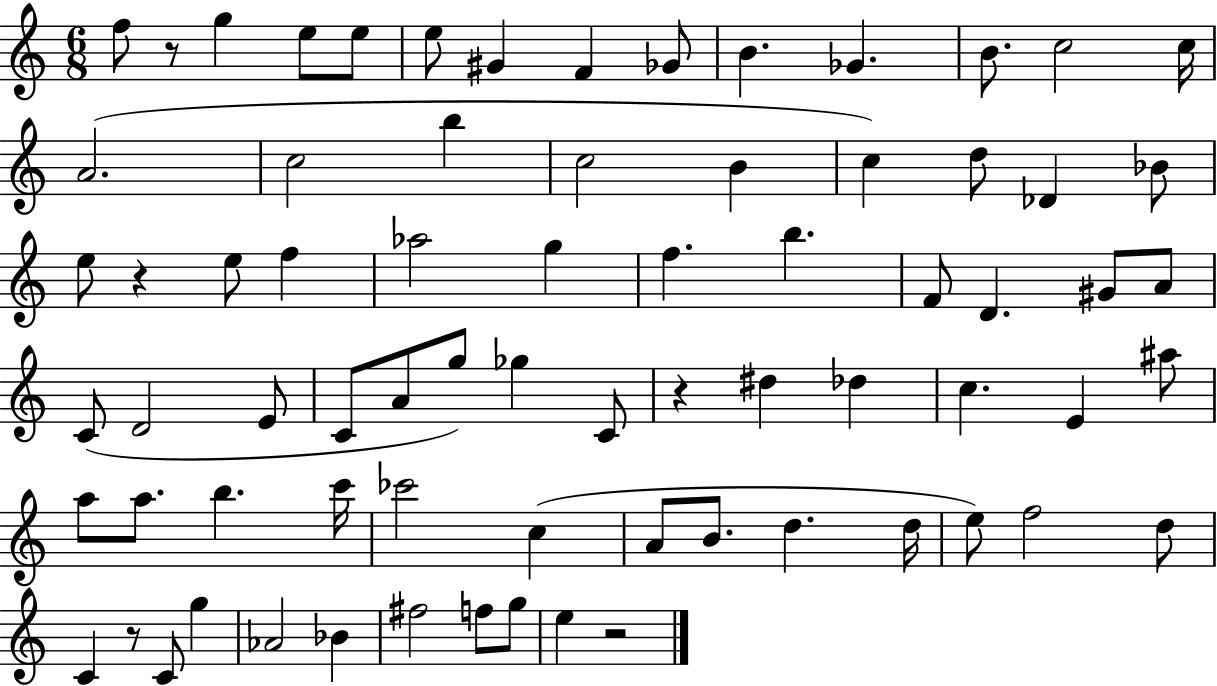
F5/e R/e G5/q E5/e E5/e E5/e G#4/q F4/q Gb4/e B4/q. Gb4/q. B4/e. C5/h C5/s A4/h. C5/h B5/q C5/h B4/q C5/q D5/e Db4/q Bb4/e E5/e R/q E5/e F5/q Ab5/h G5/q F5/q. B5/q. F4/e D4/q. G#4/e A4/e C4/e D4/h E4/e C4/e A4/e G5/e Gb5/q C4/e R/q D#5/q Db5/q C5/q. E4/q A#5/e A5/e A5/e. B5/q. C6/s Cb6/h C5/q A4/e B4/e. D5/q. D5/s E5/e F5/h D5/e C4/q R/e C4/e G5/q Ab4/h Bb4/q F#5/h F5/e G5/e E5/q R/h